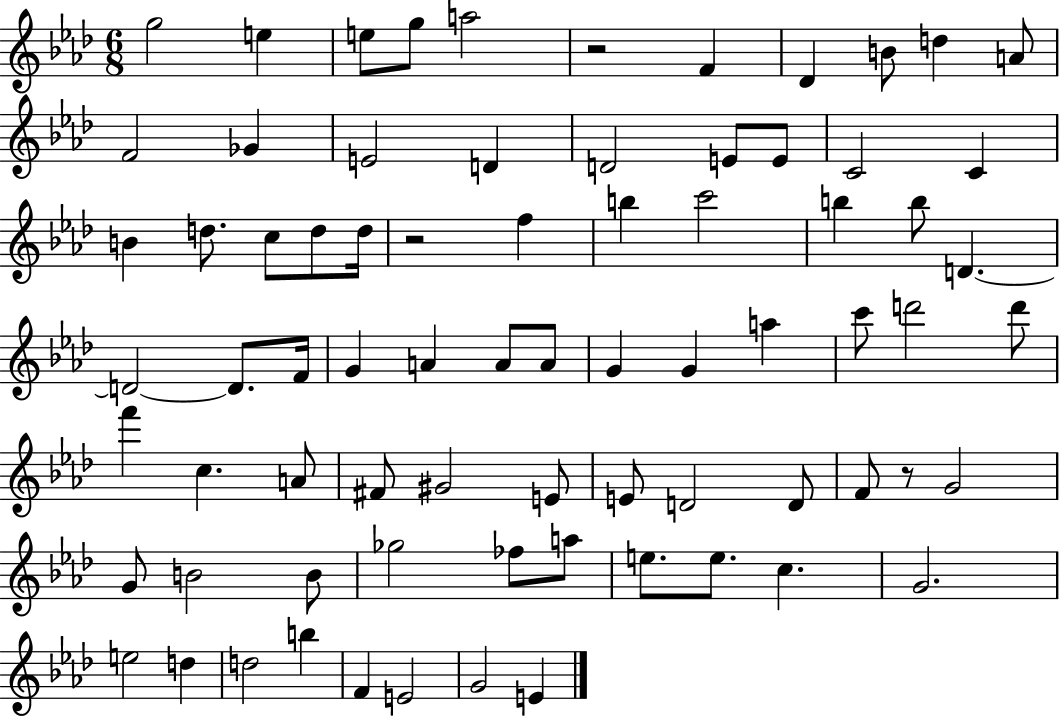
X:1
T:
M:6/8
L:1/8
K:Ab
g4 =e2 | =e g =a4 | z4 F2 | D2 =B =d2 =A |
F4 _G2 | =E4 =D2 | =D4 =E =E | C4 C2 |
=B2 =d3/2 c =d =d/2 | z4 f2 | =b2 c'4 | =b2 =b =D3- |
=D4- =D3/2 F/2 | G2 =A2 =A =A | G2 G2 =a2 | c' =d'4 =d' |
f'2 c3 =A | ^F ^G4 =E | =E =D4 =D | F z G4 |
G =B4 =B | _g4 _f =a | =e3/2 =e3/2 c3 | G6 |
=e4 =d2 | =d4 =b2 | F2 =E4 | G4 =E2 |]